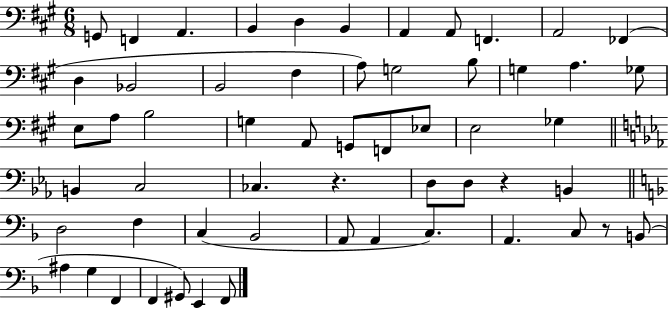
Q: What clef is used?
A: bass